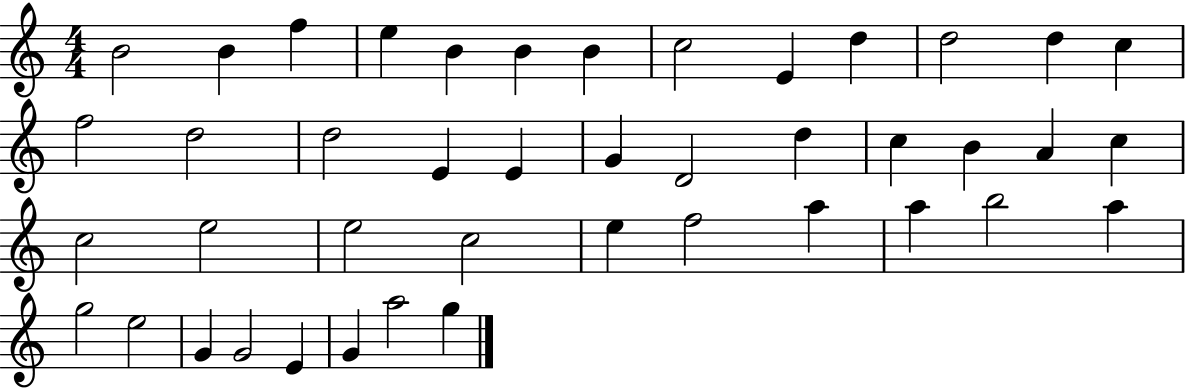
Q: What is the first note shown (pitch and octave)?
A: B4